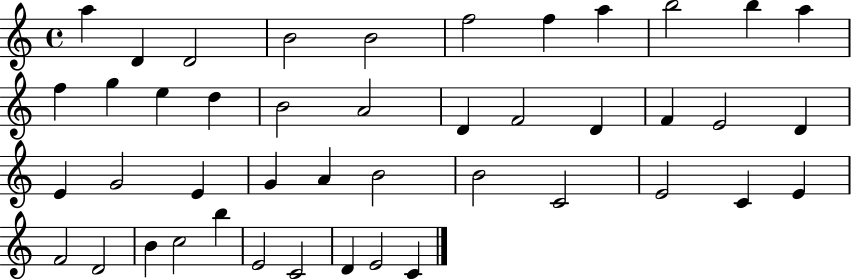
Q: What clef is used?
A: treble